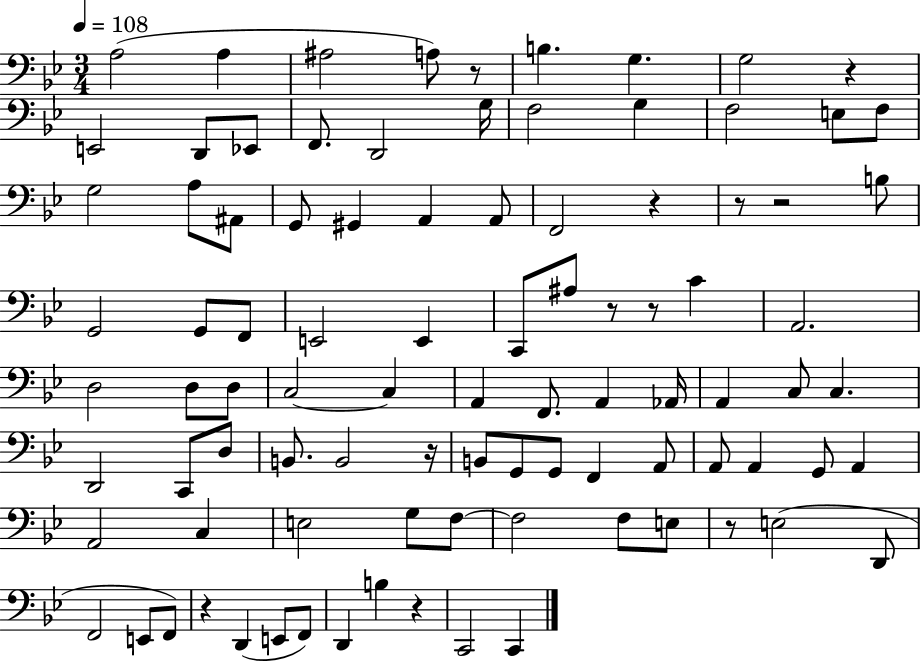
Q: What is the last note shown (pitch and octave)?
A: C2